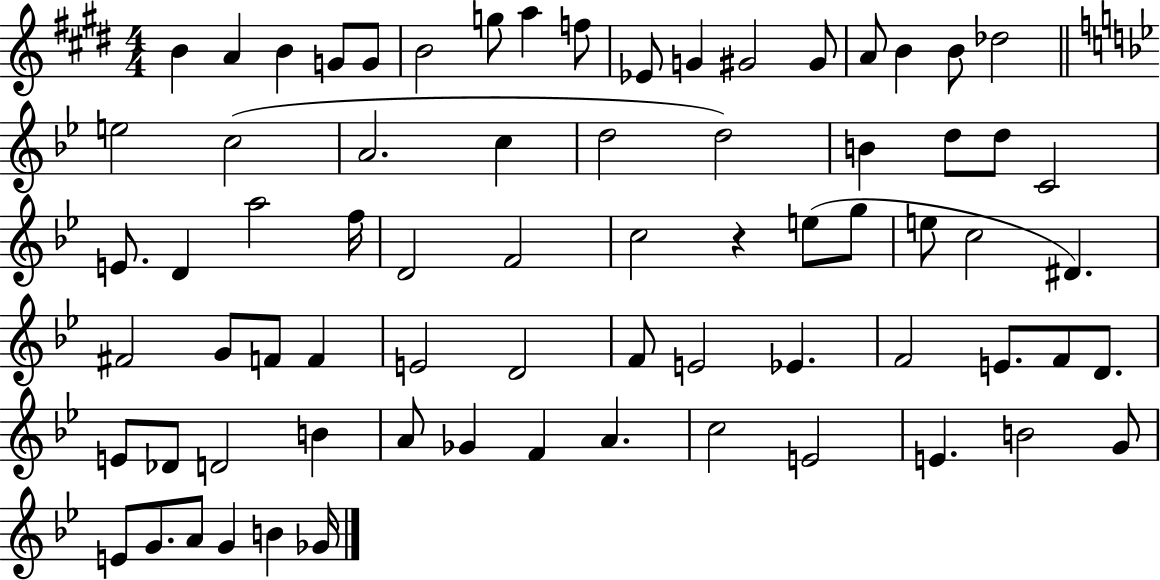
X:1
T:
M:4/4
L:1/8
K:E
B2 A2 B2 =G =G | B4 =g a2 =f | _E =G2 ^G4 ^G | A B2 B _d4 ||
K:Bb
=e4 (c4 | A6 c2 | d4 d4) | =B2 d d C4 |
=E3/2 D2 a4 f/2 | D4 F4 | c4 z2 (=e g | =e c4 ^D3) |
^F4 G =F =F2 | =E4 D4 | F =E4 _E3 | F4 =E3/2 F D3/2 |
=E _D =D4 =B2 | A _G2 F2 A3 | c4 =E4 | =E3 =B4 G |
=E G3/2 A G2 =B2 _G/2 |]